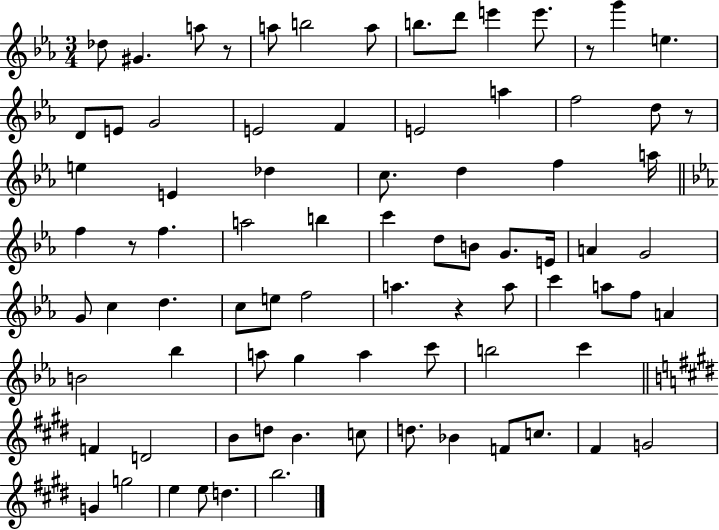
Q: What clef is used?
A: treble